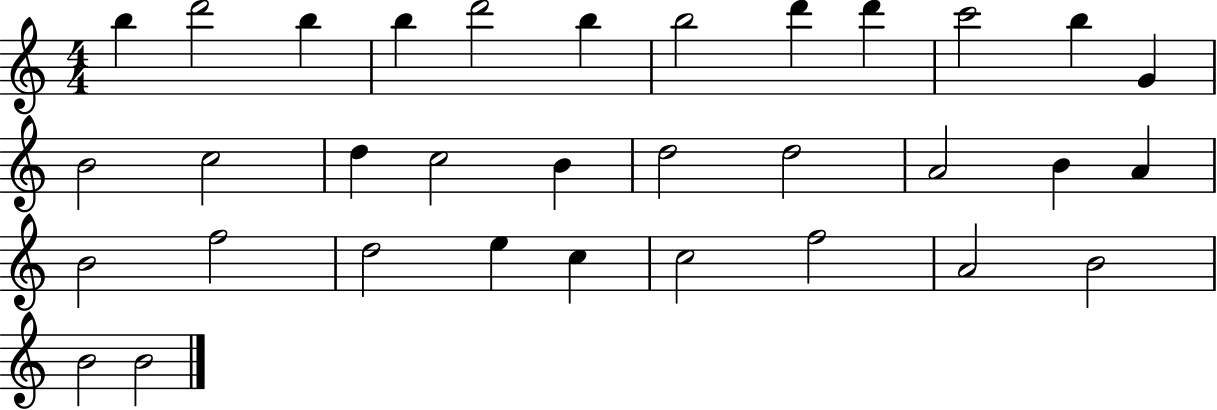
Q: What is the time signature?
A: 4/4